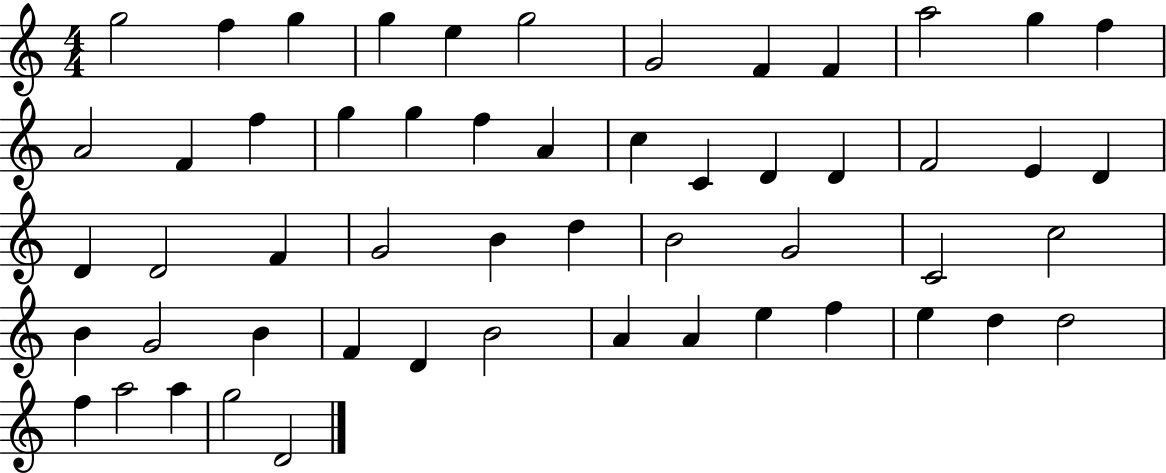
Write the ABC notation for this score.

X:1
T:
M:4/4
L:1/8
K:C
g4 f2 g2 | g2 e2 g4 | G4 F2 F2 | a4 g2 f2 |
A4 F2 f2 | g2 g2 f2 A2 | c2 C2 D2 D2 | F4 E2 D2 |
D2 D4 F2 | G4 B2 d2 | B4 G4 | C4 c4 |
B2 G4 B2 | F2 D2 B4 | A2 A2 e2 f2 | e2 d2 d4 |
f2 a4 a2 | g4 D4 |]